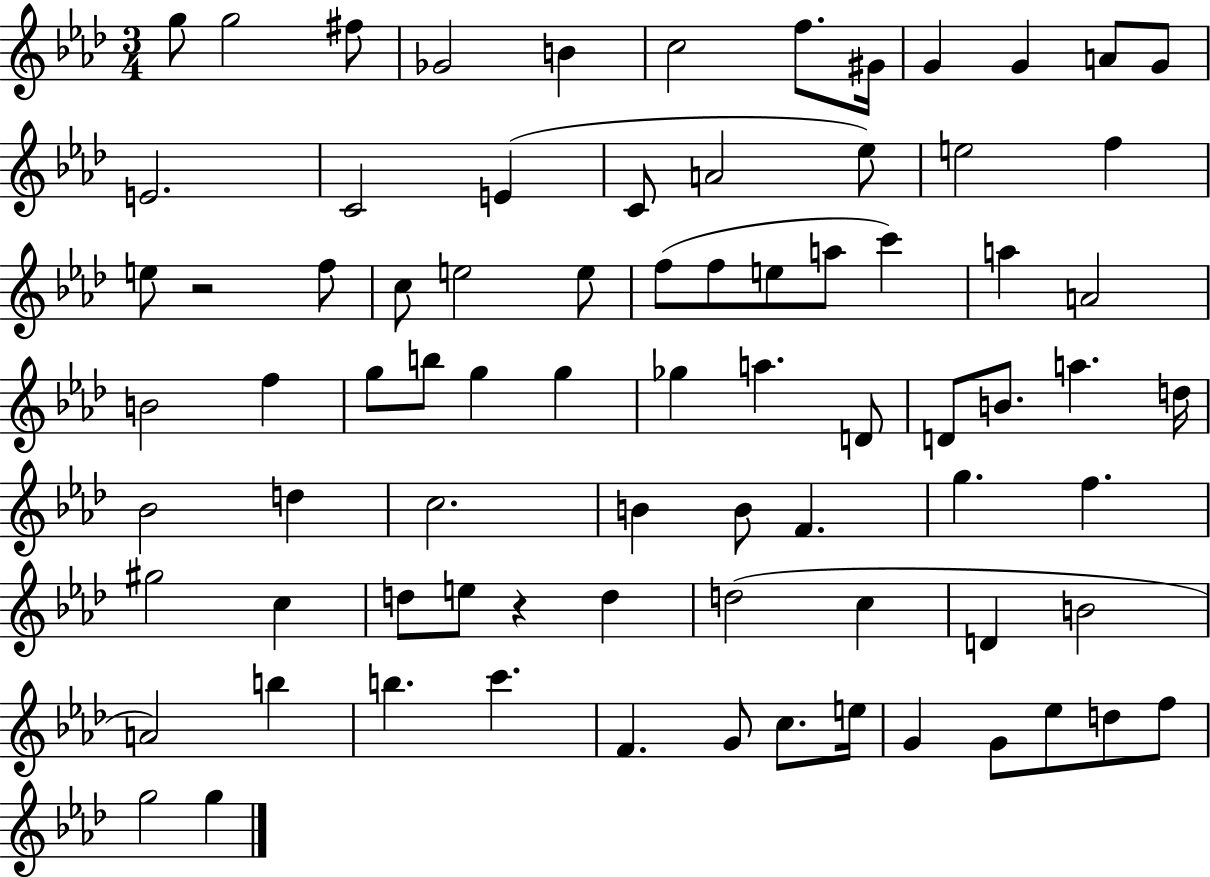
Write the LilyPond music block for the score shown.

{
  \clef treble
  \numericTimeSignature
  \time 3/4
  \key aes \major
  g''8 g''2 fis''8 | ges'2 b'4 | c''2 f''8. gis'16 | g'4 g'4 a'8 g'8 | \break e'2. | c'2 e'4( | c'8 a'2 ees''8) | e''2 f''4 | \break e''8 r2 f''8 | c''8 e''2 e''8 | f''8( f''8 e''8 a''8 c'''4) | a''4 a'2 | \break b'2 f''4 | g''8 b''8 g''4 g''4 | ges''4 a''4. d'8 | d'8 b'8. a''4. d''16 | \break bes'2 d''4 | c''2. | b'4 b'8 f'4. | g''4. f''4. | \break gis''2 c''4 | d''8 e''8 r4 d''4 | d''2( c''4 | d'4 b'2 | \break a'2) b''4 | b''4. c'''4. | f'4. g'8 c''8. e''16 | g'4 g'8 ees''8 d''8 f''8 | \break g''2 g''4 | \bar "|."
}